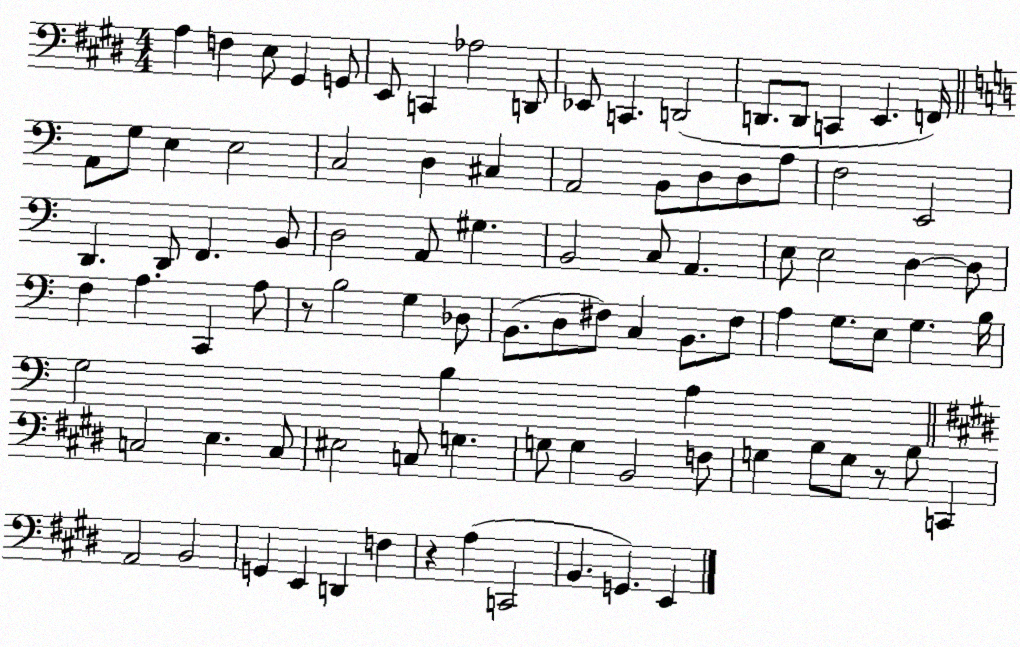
X:1
T:
M:4/4
L:1/8
K:E clef=bass
A,2 =F,2 E, G,,2 =G,, | E,, =C,,2 _A,4 =D,, | _E,, =C,,3 (=D,,4 | =D,,3/2 =D,, =C,,2 E,,3 =F,,/2) ||
K:C clef=bass
A,, G, E,2 E,4 | C,4 D,2 ^C,2 | A,,4 B,, D, D, A, | F,4 E,,4 |
D,,3 D,, F,,3 B,, | D,4 A,, ^G,3 | B,,4 C, A,,3 | E, E,4 D,2- D, |
F,2 A,3 C,,2 A, | z B,4 G,2 _D, | (B,,3/2 D, ^F,) C,2 B,,3/2 ^F, | A,2 G,3/2 E, G,3 B,/2 |
G,4 B,2 A,2 ||
K:E clef=bass
=C,4 E,3 =C, | ^E,4 =C, =G,3 | =G, =G,2 B,,4 =F, | =G,2 B, =G, z B, =C,,2 |
A,,4 B,,4 | =G,,2 E,,2 =D,,2 =F,2 | z2 (A,2 =C,,4 | B,,3 =G,,3) E,,2 |]